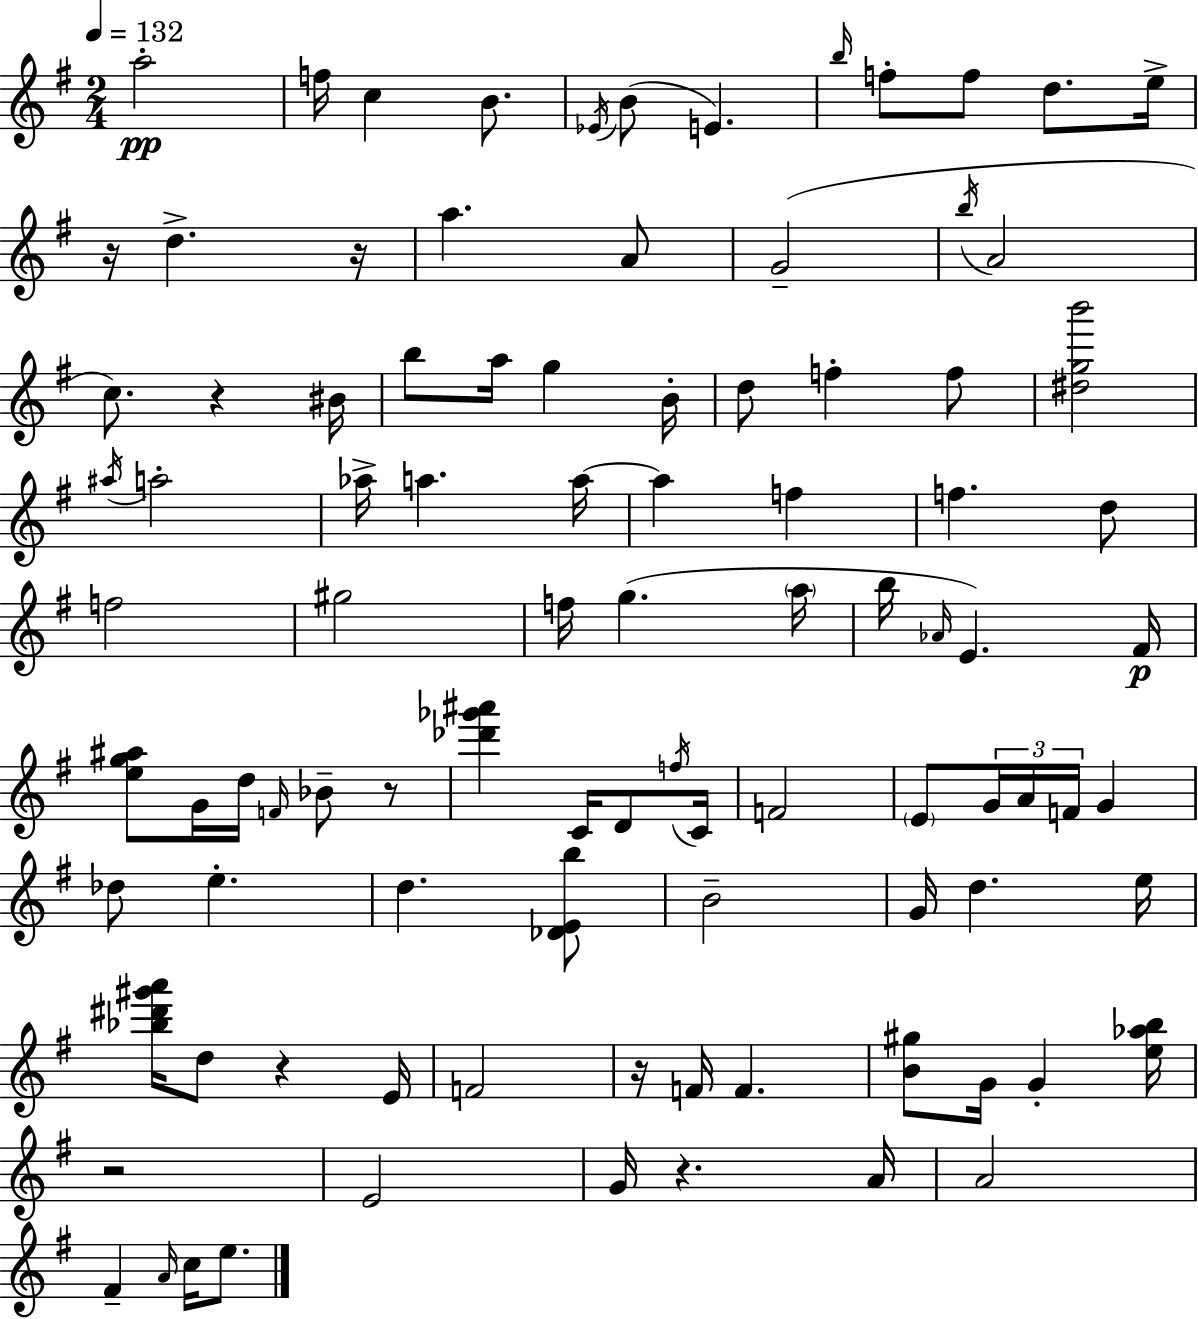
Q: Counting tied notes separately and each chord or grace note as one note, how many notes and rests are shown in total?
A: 96